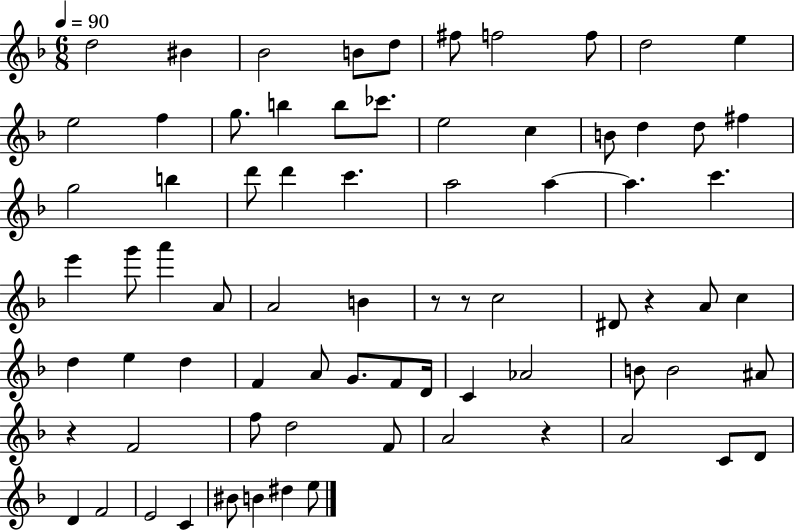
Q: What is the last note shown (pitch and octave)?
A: E5